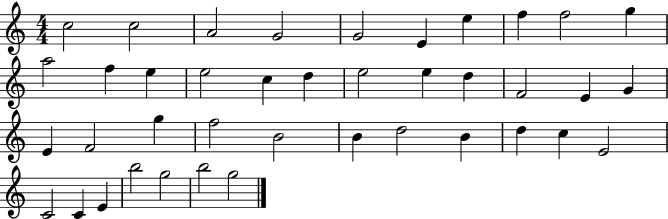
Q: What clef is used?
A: treble